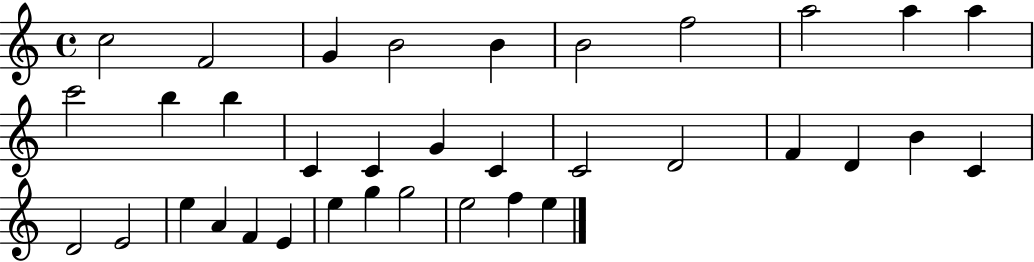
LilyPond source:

{
  \clef treble
  \time 4/4
  \defaultTimeSignature
  \key c \major
  c''2 f'2 | g'4 b'2 b'4 | b'2 f''2 | a''2 a''4 a''4 | \break c'''2 b''4 b''4 | c'4 c'4 g'4 c'4 | c'2 d'2 | f'4 d'4 b'4 c'4 | \break d'2 e'2 | e''4 a'4 f'4 e'4 | e''4 g''4 g''2 | e''2 f''4 e''4 | \break \bar "|."
}